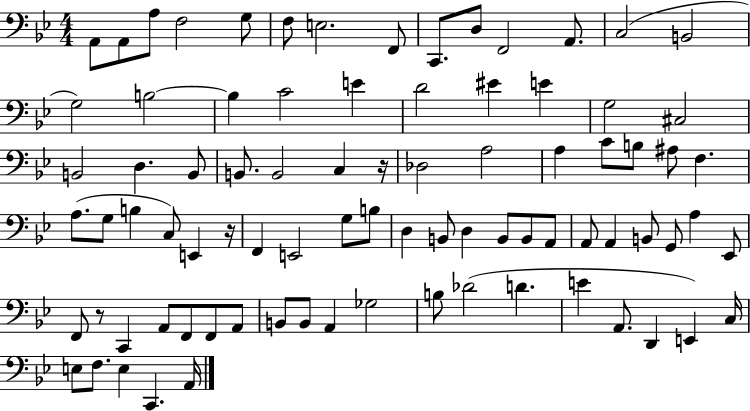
X:1
T:
M:4/4
L:1/8
K:Bb clef=bass
A,, A,, A, F,4 G, | F, =E,6 F,, | C,,3/2 D, F,,4 A,,3/2 | (C,4 =B,,4 |
G,4) =B,4- | =B,2 C4 =E2 | D4 ^E2 =E2 | G,4 ^C,4 |
=B,,4 D,3 =B,, | =B,,3/2 =B,,4 C,2 z/2 | _D,4 A,4 | A,2 C =B, ^A, F,3 |
(A,3/2 G, =B,2 C,) =E,,2 z/2 | F,,2 =E,,4 G, =B, | D,2 =B,, D,2 =B,, =B,, A,, | A,, A,,2 =B,, G,, A,2 E,, |
F,, z C,,2 A,, F,, F,, A,, | =B,, =B,, A,,2 _G,4 | =B, (_D4 =D3 | =E2 A,,3/2 D,,2 =E,,2) C,/2 |
=E, F,3/2 =E,2 C,,3 A,,/2 |]